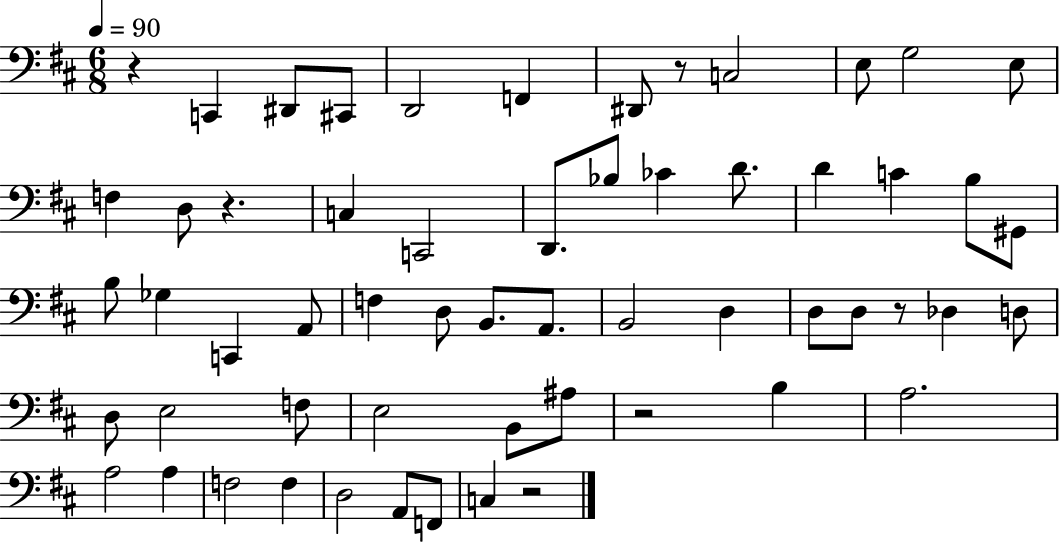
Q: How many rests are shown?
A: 6